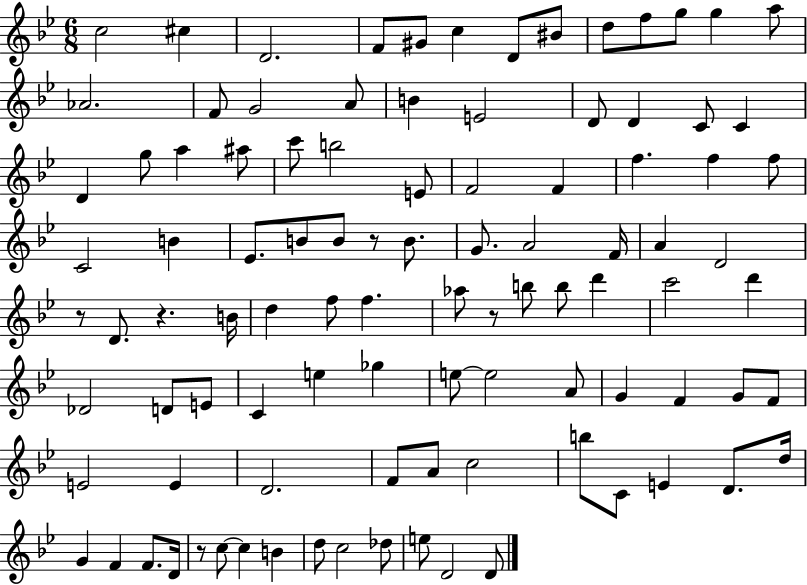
X:1
T:
M:6/8
L:1/8
K:Bb
c4 ^c2 | D6 | F ^G c2 D ^B | d f g g2 a |
_A6 | F G4 A | =B2 =E4 | D D2 C C2 |
D2 g a2 ^a | c' =b4 =E | F4 F2 | f3 f2 f |
C4 =B2 | E3/2 =B =B z =B3/2 | G3/2 A4 F/2 | A2 D4 |
z D3/2 z3 =B/2 | d2 f f3 | _a z =b =b d'2 | c'4 d'2 |
_D4 =D =E | C2 =e2 _g2 | =e- =e4 A | G2 F2 G F |
=E4 =E2 | D6 | F A c4 | =b C =E2 D3/2 d/2 |
G2 F2 F3/2 D/2 | z c- c2 =B2 | d c4 _d | =e D4 D |]